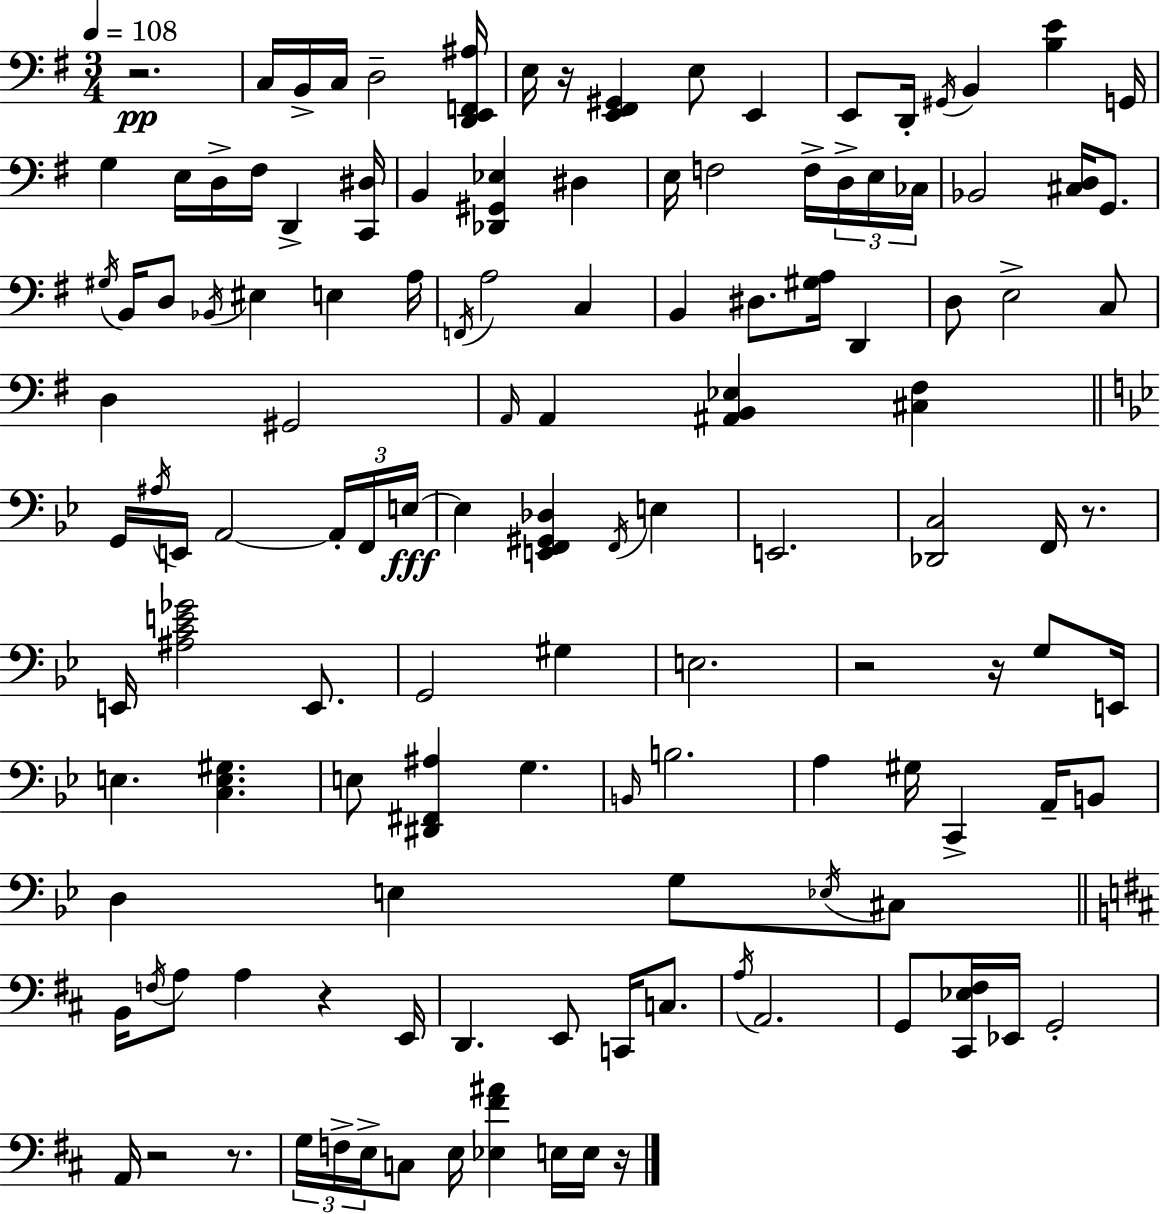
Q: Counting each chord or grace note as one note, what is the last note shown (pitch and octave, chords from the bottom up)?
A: E3